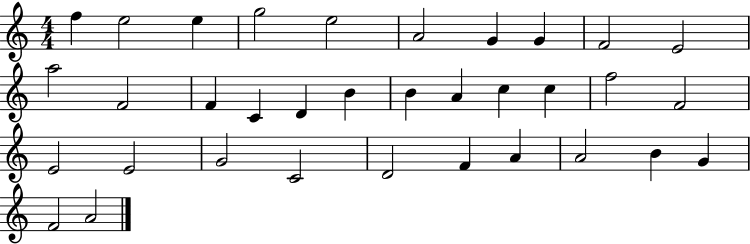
F5/q E5/h E5/q G5/h E5/h A4/h G4/q G4/q F4/h E4/h A5/h F4/h F4/q C4/q D4/q B4/q B4/q A4/q C5/q C5/q F5/h F4/h E4/h E4/h G4/h C4/h D4/h F4/q A4/q A4/h B4/q G4/q F4/h A4/h